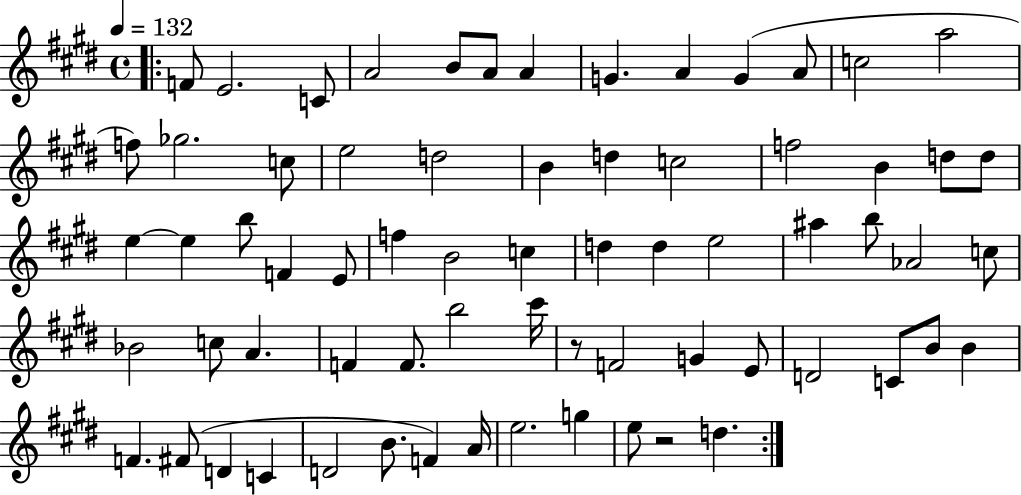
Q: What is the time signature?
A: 4/4